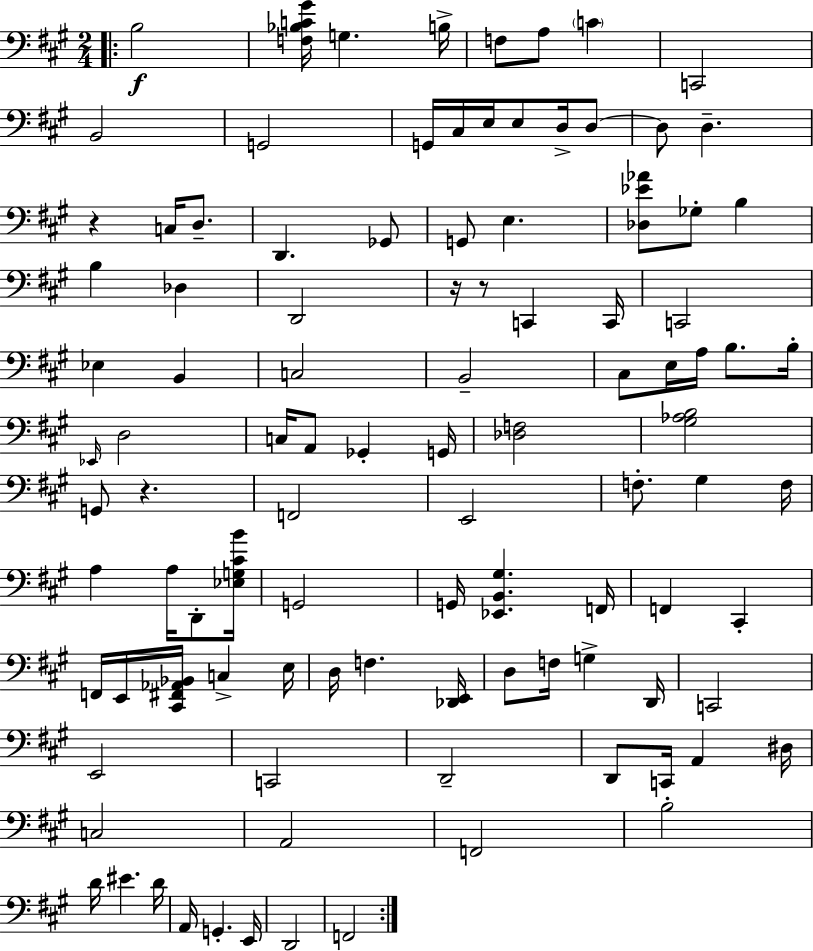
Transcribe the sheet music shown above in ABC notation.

X:1
T:
M:2/4
L:1/8
K:A clef=bass
|: !f!B,4 | [=F,_B,=CG]/2 =G,3 !accent!=B,/2 | =F, A, =C2 | =C,,4 |
B,,4 | =G,,4 | =G,,/2 C,/2 E,/2 E, !accent!D,/2 D,- | D, !tenuto!D,3 |
z2 =C,/2 !tenuto!D,3/2 | D,,3 _G,, | =G,, E,3 | [_D,_E_A] ._G, B,2 |
B,2 _D,2 | D,,4 | z/2 z =C,,2 =C,,/2 | =C,,4 |
_E,2 B,,2 | =C,4 | !tenuto!B,,4 | C, E,/2 A,/2 B,3/2 .B,/2 |
{_E,,/2} D,4 | =C,/2 A,, ._G,,2 =G,,/2 | [_D,=F,]4 | [G,_A,B,]4 |
=G,, z3 | =F,,4 | E,,4 | .=F,3/2 G,2 =F,/2 |
A,2 A,/2 .D,, [_E,=G,CB]/2 | =G,,4 | =G,,/2 [_E,,B,,^G,]3 =F,,/2 | =F,,2 .C,,2 |
=F,,/2 E,,/2 [C,,^F,,_A,,_B,,]/2 !accent!=C,2 E,/2 | D,/2 =F,3 [_D,,E,,]/2 | D, =F,/2 !accent!=G,2 D,,/2 | =C,,4 |
E,,4 | =C,,4 | !tenuto!D,,4 | D,, =C,,/2 A,,2 ^D,/2 |
=C,4 | A,,4 | =F,,4 | .B,4 |
D/2 ^E3 D/2 | A,,/2 .=G,,3 E,,/2 | D,,4 | =F,,4 :|